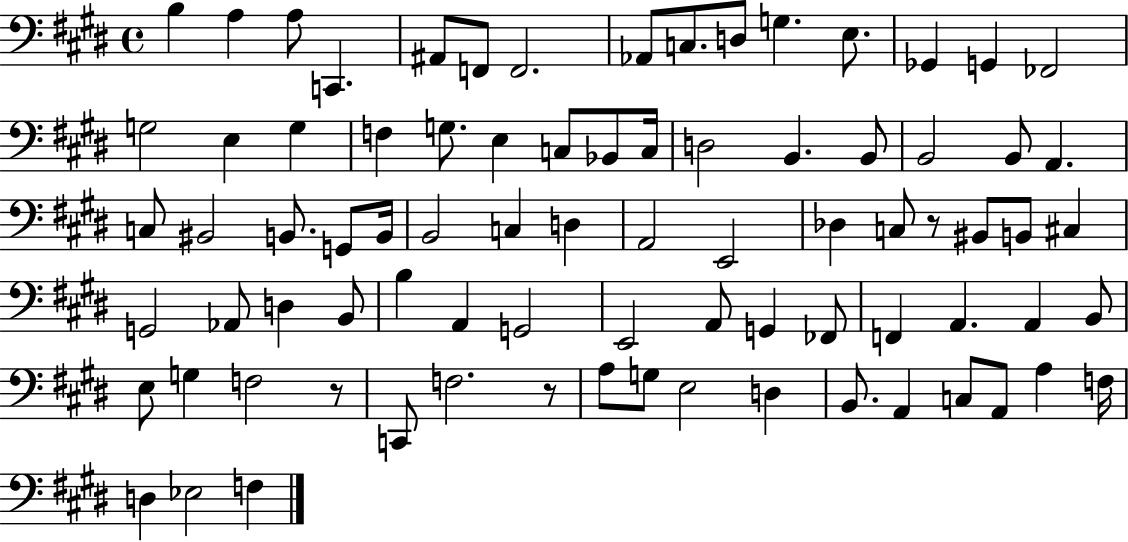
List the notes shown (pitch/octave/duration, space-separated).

B3/q A3/q A3/e C2/q. A#2/e F2/e F2/h. Ab2/e C3/e. D3/e G3/q. E3/e. Gb2/q G2/q Fb2/h G3/h E3/q G3/q F3/q G3/e. E3/q C3/e Bb2/e C3/s D3/h B2/q. B2/e B2/h B2/e A2/q. C3/e B#2/h B2/e. G2/e B2/s B2/h C3/q D3/q A2/h E2/h Db3/q C3/e R/e B#2/e B2/e C#3/q G2/h Ab2/e D3/q B2/e B3/q A2/q G2/h E2/h A2/e G2/q Fb2/e F2/q A2/q. A2/q B2/e E3/e G3/q F3/h R/e C2/e F3/h. R/e A3/e G3/e E3/h D3/q B2/e. A2/q C3/e A2/e A3/q F3/s D3/q Eb3/h F3/q